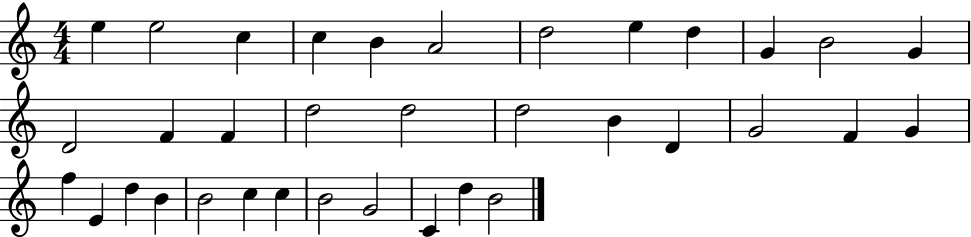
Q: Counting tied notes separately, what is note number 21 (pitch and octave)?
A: G4